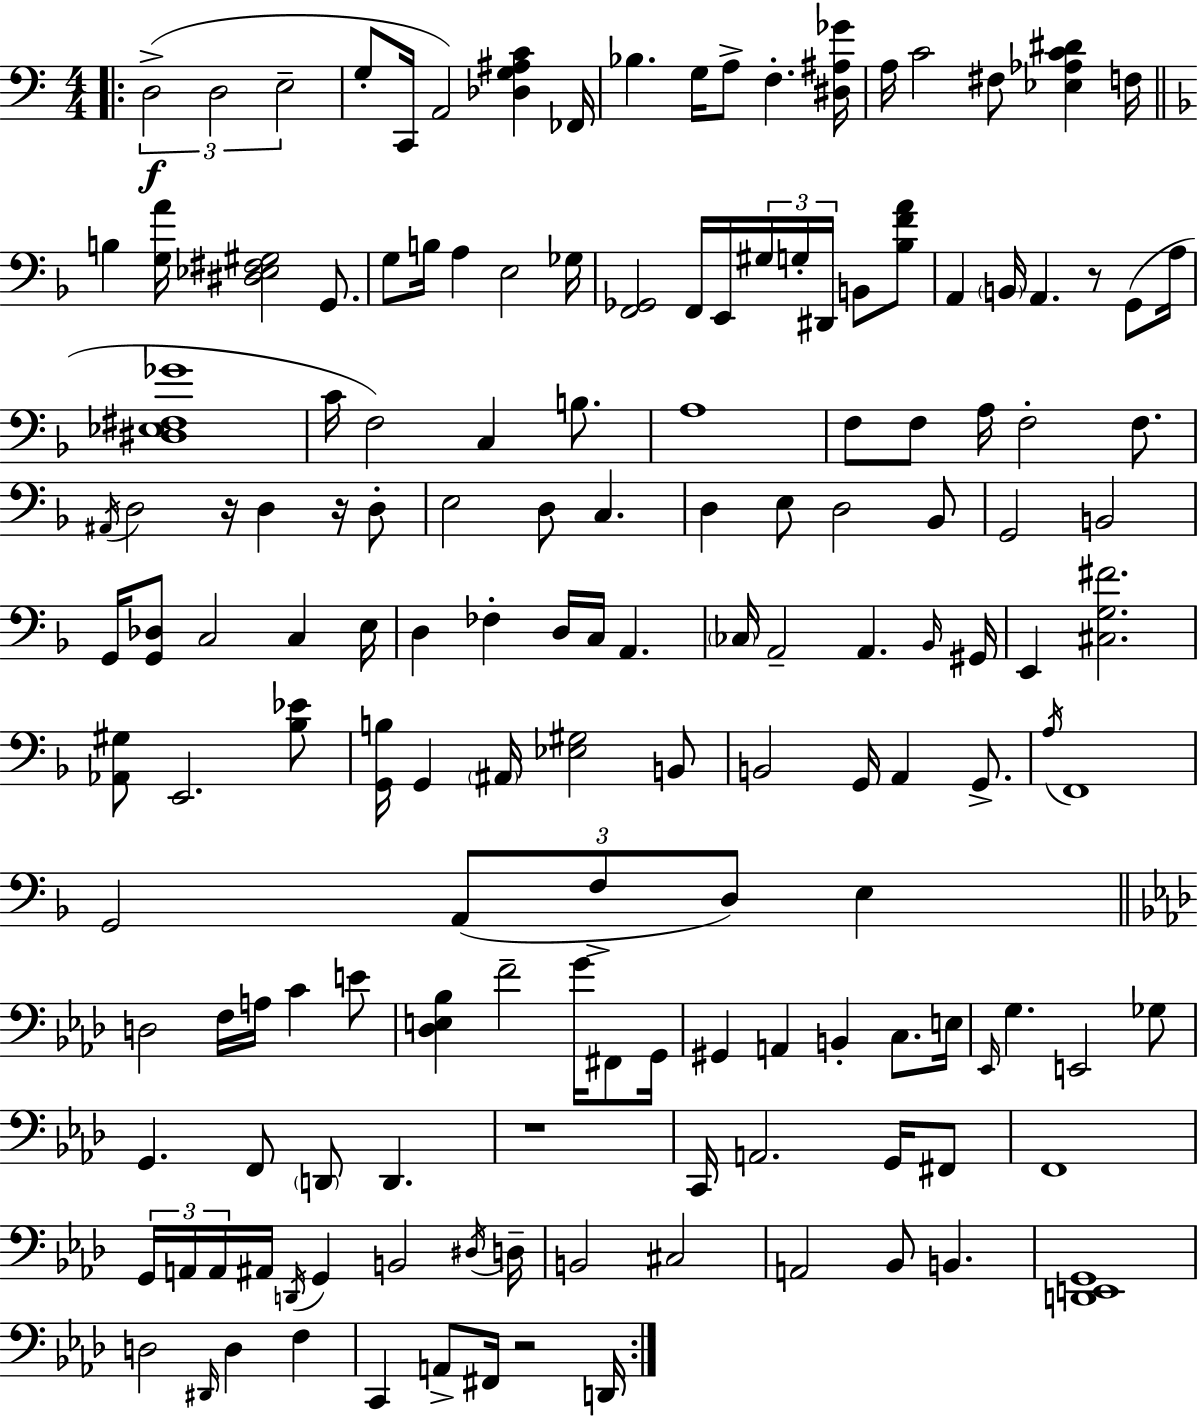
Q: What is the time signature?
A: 4/4